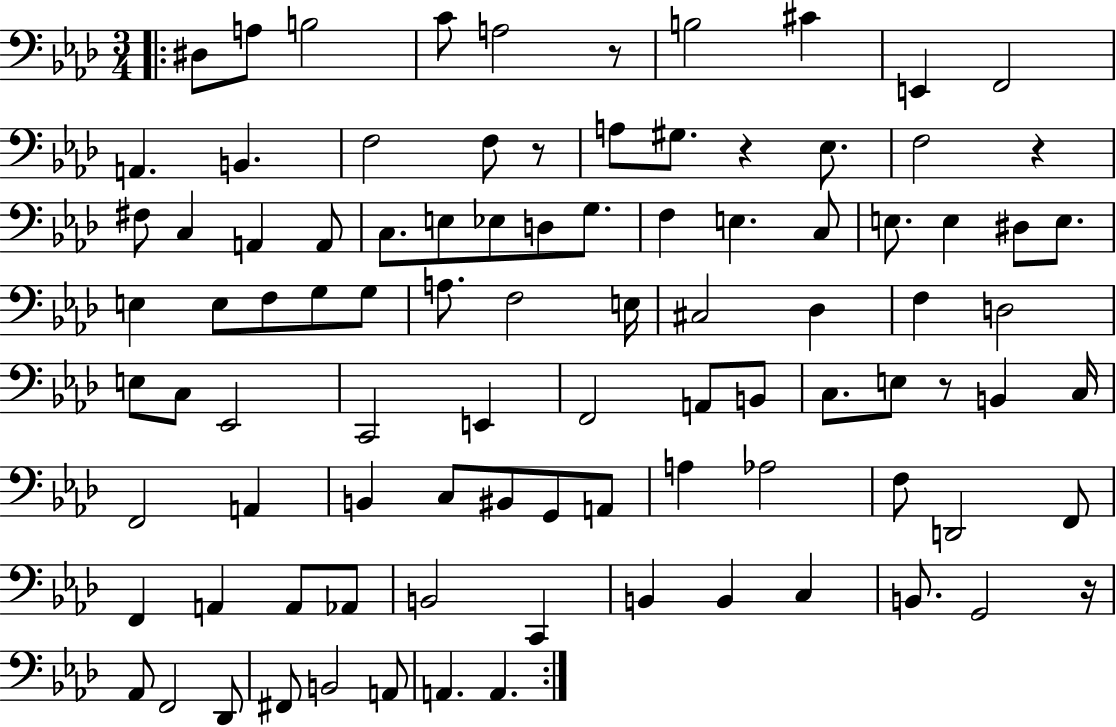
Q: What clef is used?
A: bass